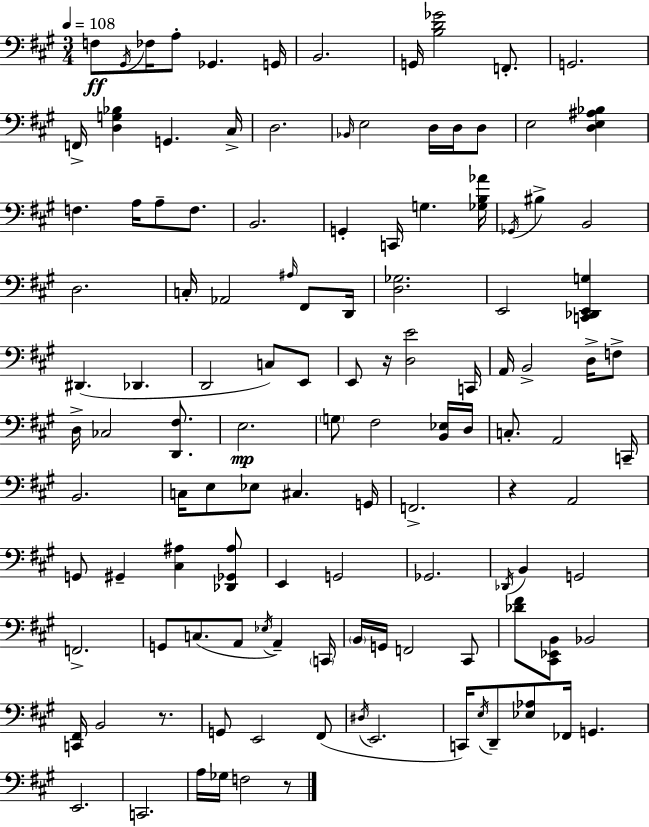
{
  \clef bass
  \numericTimeSignature
  \time 3/4
  \key a \major
  \tempo 4 = 108
  f8\ff \acciaccatura { gis,16 } fes16 a8-. ges,4. g,16 | b,2. | g,16 <b d' ges'>2 f,8.-. | g,2. | \break f,16-> <d g bes>4 g,4. cis16-> | d2. | \grace { bes,16 } e2 d16 d16 d8 | e2 <d e ais bes>4 | \break f4. a16 a8-- f8. | b,2. | g,4-. c,16 g4. <ges b aes'>16 | \acciaccatura { ges,16 } bis4-> b,2 | \break d2. | c16-. aes,2 \grace { ais16 } fis,8 d,16 | <d ges>2. | e,2 <c, des, e, g>4 | \break dis,4.( des,4. | d,2 c8) e,8 | e,8 r16 <d e'>2 c,16 | a,16 b,2-> d16-> f8-> | \break d16-> ces2 <d, fis>8. | e2.\mp | \parenthesize g8 fis2 <b, ees>16 d16 | c8.-. a,2 c,16-- | \break b,2. | c16 e8 ees8 cis4. g,16 | f,2.-> | r4 a,2 | \break g,8 gis,4-- <cis ais>4 <des, ges, ais>8 | e,4 g,2 | ges,2. | \acciaccatura { des,16 } b,4 g,2 | \break f,2.-> | g,8 c8.( a,8 \acciaccatura { ees16 } a,4--) \parenthesize c,16 | \parenthesize b,16 g,16 f,2 cis,8 | <des' fis'>8 <cis, ees, b,>8 bes,2 | \break <c, fis,>16 b,2 r8. | g,8 e,2 fis,8( | \acciaccatura { dis16 } e,2. | c,16) \acciaccatura { e16 } d,8-- <ees aes>8 fes,16 g,4. | \break e,2. | c,2. | a16 ges16 f2 r8 | \bar "|."
}